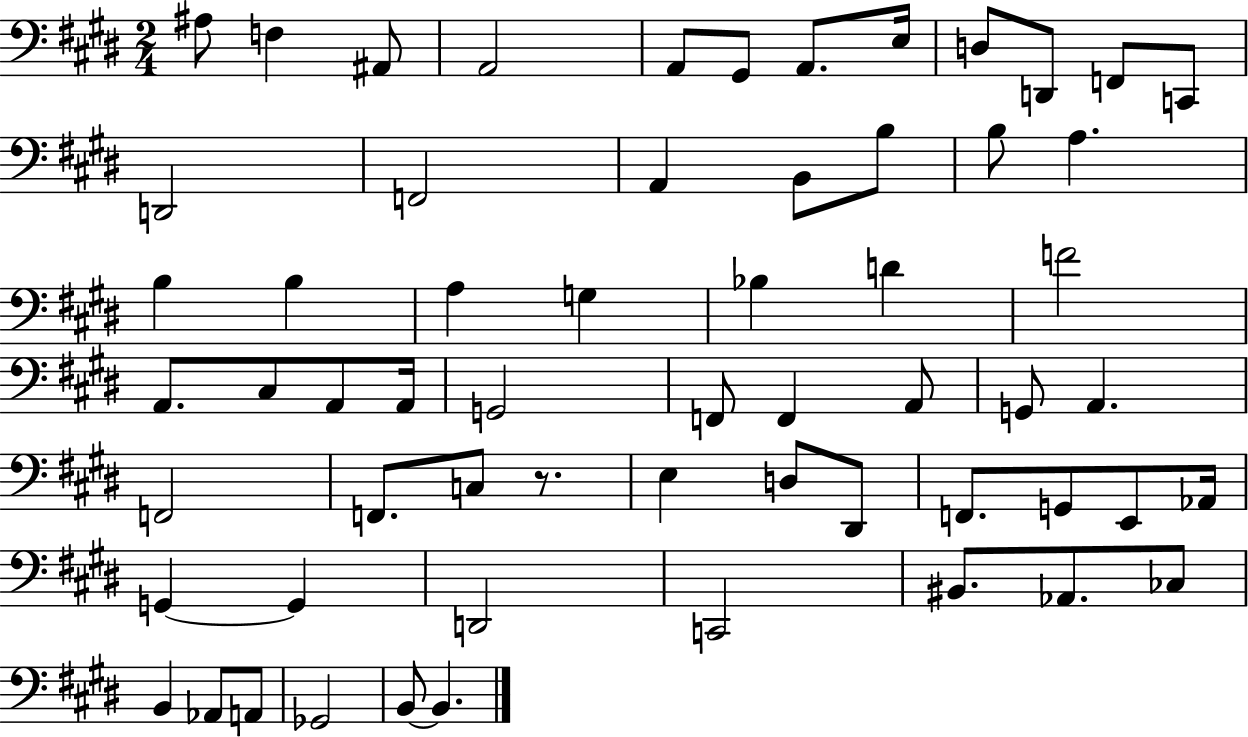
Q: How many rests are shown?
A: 1